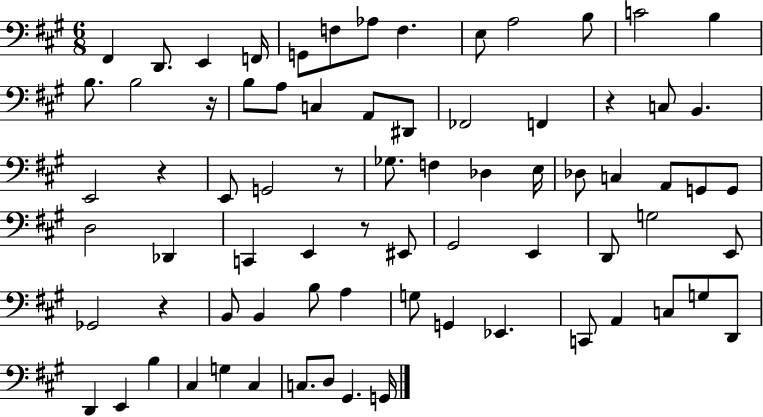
F#2/q D2/e. E2/q F2/s G2/e F3/e Ab3/e F3/q. E3/e A3/h B3/e C4/h B3/q B3/e. B3/h R/s B3/e A3/e C3/q A2/e D#2/e Fb2/h F2/q R/q C3/e B2/q. E2/h R/q E2/e G2/h R/e Gb3/e. F3/q Db3/q E3/s Db3/e C3/q A2/e G2/e G2/e D3/h Db2/q C2/q E2/q R/e E#2/e G#2/h E2/q D2/e G3/h E2/e Gb2/h R/q B2/e B2/q B3/e A3/q G3/e G2/q Eb2/q. C2/e A2/q C3/e G3/e D2/e D2/q E2/q B3/q C#3/q G3/q C#3/q C3/e. D3/e G#2/q. G2/s